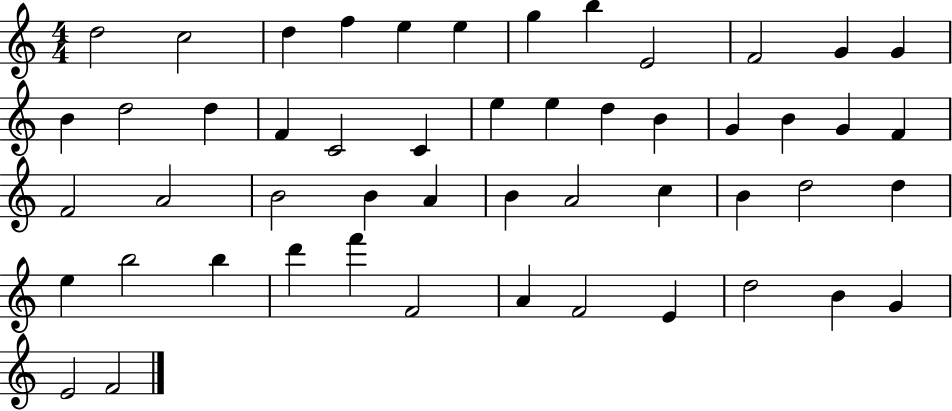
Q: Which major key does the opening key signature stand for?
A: C major